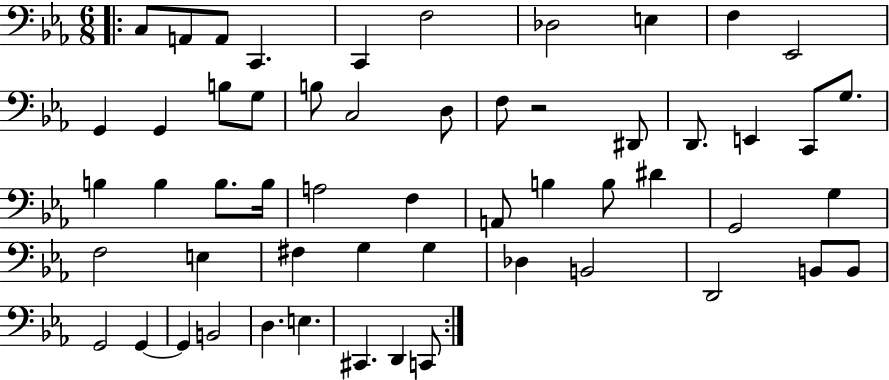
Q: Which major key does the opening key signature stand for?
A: Eb major